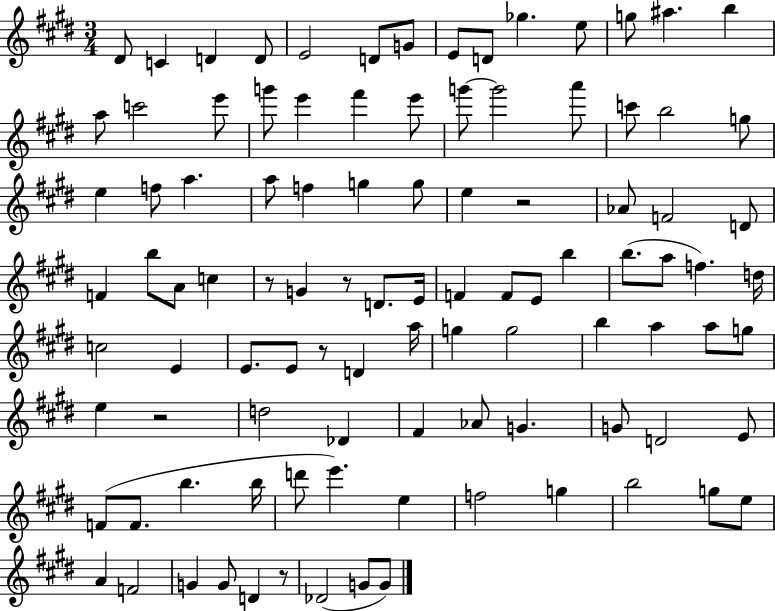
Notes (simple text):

D#4/e C4/q D4/q D4/e E4/h D4/e G4/e E4/e D4/e Gb5/q. E5/e G5/e A#5/q. B5/q A5/e C6/h E6/e G6/e E6/q F#6/q E6/e G6/e G6/h A6/e C6/e B5/h G5/e E5/q F5/e A5/q. A5/e F5/q G5/q G5/e E5/q R/h Ab4/e F4/h D4/e F4/q B5/e A4/e C5/q R/e G4/q R/e D4/e. E4/s F4/q F4/e E4/e B5/q B5/e. A5/e F5/q. D5/s C5/h E4/q E4/e. E4/e R/e D4/q A5/s G5/q G5/h B5/q A5/q A5/e G5/e E5/q R/h D5/h Db4/q F#4/q Ab4/e G4/q. G4/e D4/h E4/e F4/e F4/e. B5/q. B5/s D6/e E6/q. E5/q F5/h G5/q B5/h G5/e E5/e A4/q F4/h G4/q G4/e D4/q R/e Db4/h G4/e G4/e